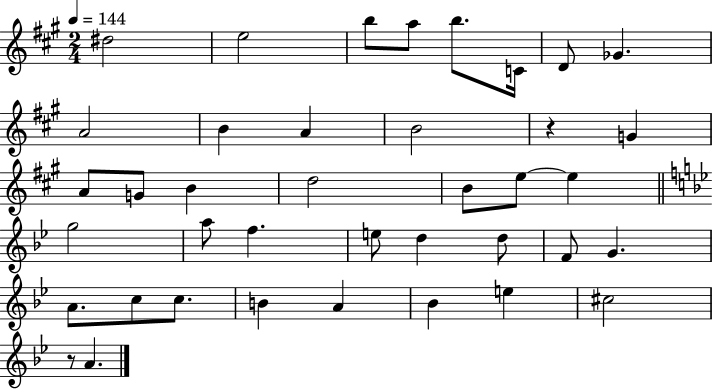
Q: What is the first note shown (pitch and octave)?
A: D#5